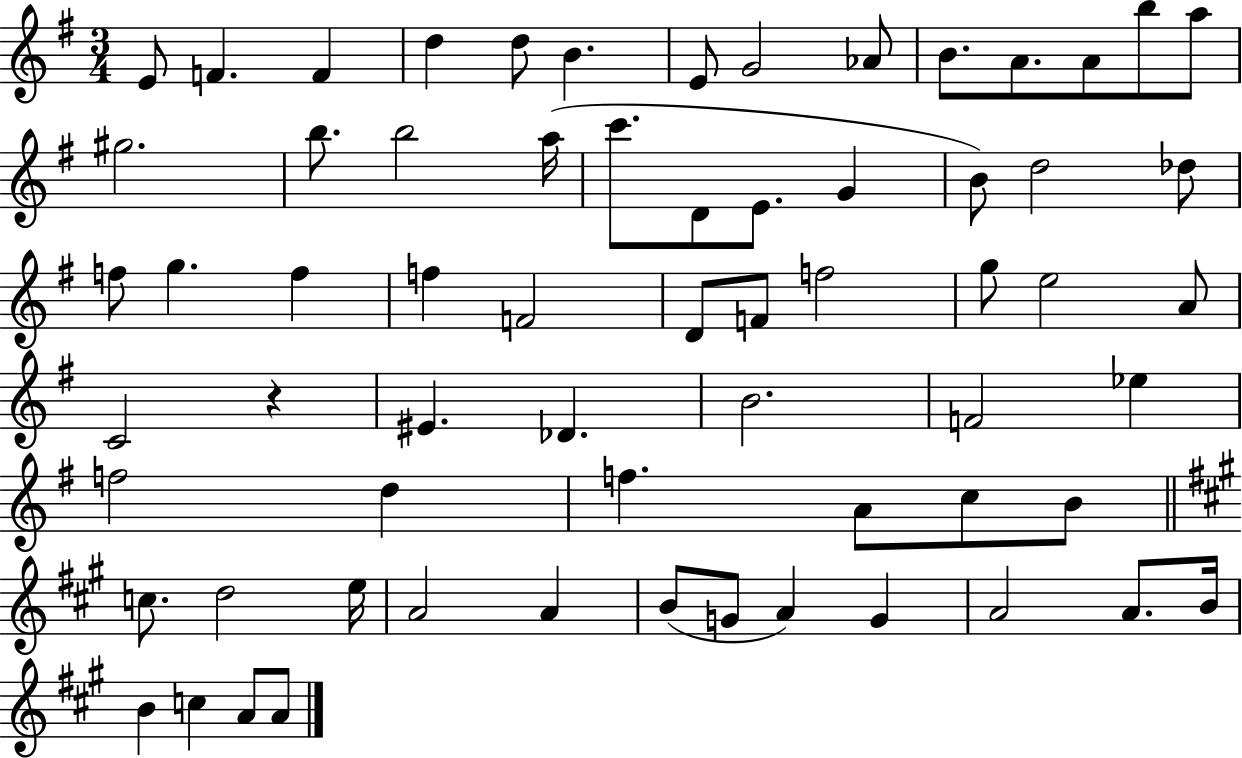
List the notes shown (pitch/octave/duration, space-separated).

E4/e F4/q. F4/q D5/q D5/e B4/q. E4/e G4/h Ab4/e B4/e. A4/e. A4/e B5/e A5/e G#5/h. B5/e. B5/h A5/s C6/e. D4/e E4/e. G4/q B4/e D5/h Db5/e F5/e G5/q. F5/q F5/q F4/h D4/e F4/e F5/h G5/e E5/h A4/e C4/h R/q E#4/q. Db4/q. B4/h. F4/h Eb5/q F5/h D5/q F5/q. A4/e C5/e B4/e C5/e. D5/h E5/s A4/h A4/q B4/e G4/e A4/q G4/q A4/h A4/e. B4/s B4/q C5/q A4/e A4/e